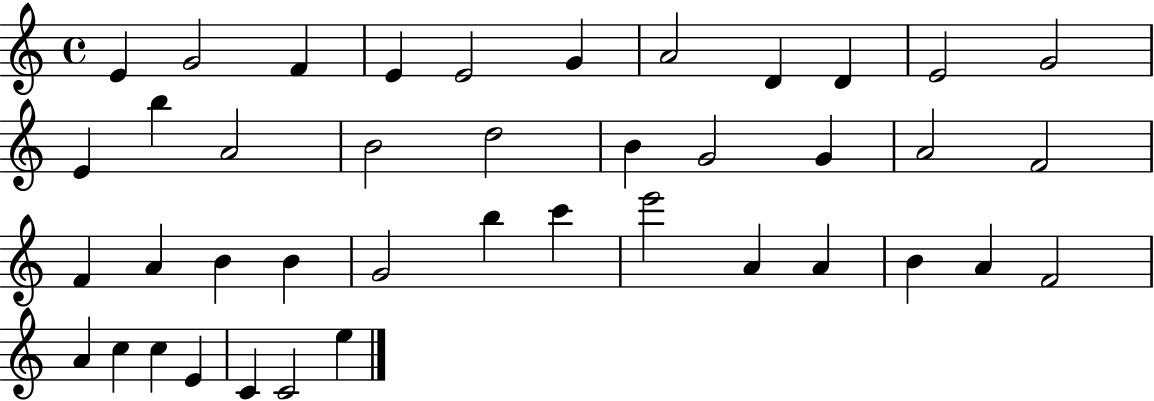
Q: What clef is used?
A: treble